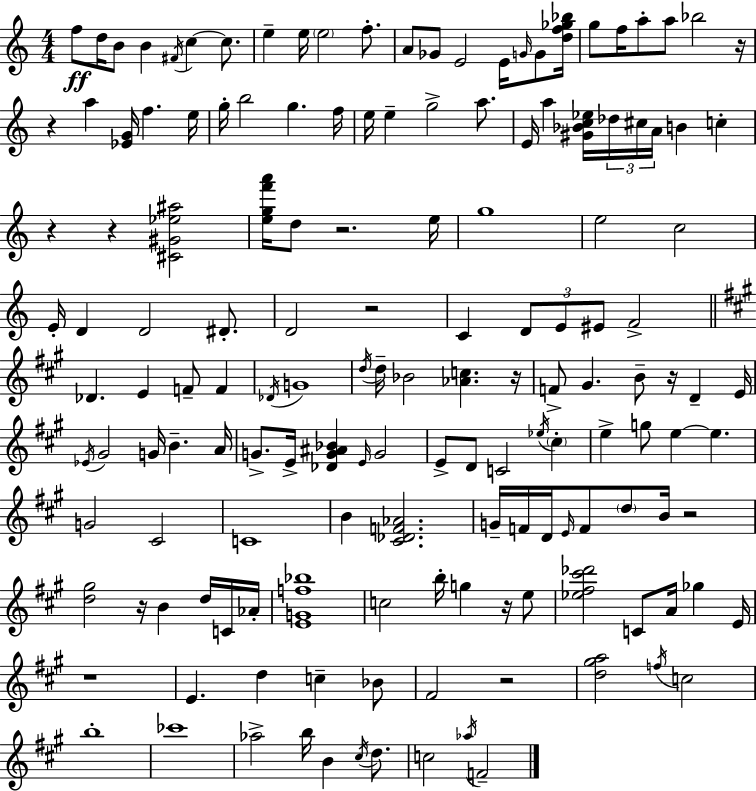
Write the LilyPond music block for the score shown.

{
  \clef treble
  \numericTimeSignature
  \time 4/4
  \key a \minor
  f''8\ff d''16 b'8 b'4 \acciaccatura { fis'16 } c''4~ c''8. | e''4-- e''16 \parenthesize e''2 f''8.-. | a'8 ges'8 e'2 e'16 \grace { g'16 } g'8 <d'' f'' ges'' bes''>16 | g''8 f''16 a''8-. a''8 bes''2 r16 | \break r4 a''4 <ees' g'>16 f''4. e''16 | g''16-. b''2 g''4. f''16 | e''16 e''4-- g''2-> a''8. | e'16 a''4 <gis' bes' c'' ees''>16 \tuplet 3/2 { des''16 cis''16 a'16 } b'4 c''4-. | \break r4 r4 <cis' gis' ees'' ais''>2 | <e'' g'' f''' a'''>16 d''8 r2. e''16 | g''1 | e''2 c''2 | \break e'16-. d'4 d'2 dis'8.-. | d'2 r2 | c'4 \tuplet 3/2 { d'8 e'8 eis'8 } f'2-> | \bar "||" \break \key a \major des'4. e'4 f'8-- f'4 | \acciaccatura { des'16 } g'1 | \acciaccatura { d''16 } d''16-- bes'2 <aes' c''>4. r16 | f'8-> gis'4. b'8-- r16 d'4-- e'16 | \break \acciaccatura { ees'16 } gis'2 g'16 b'4.-- a'16 | g'8.-> e'16-> <des' g' ais' bes'>4 \grace { e'16 } g'2 | e'8-> d'8 c'2 \acciaccatura { ees''16 } \parenthesize cis''4-. | e''4-> g''8 e''4~ e''4. | \break g'2 cis'2 | c'1 | b'4 <cis' des' f' aes'>2. | g'16-- f'16 d'16 \grace { e'16 } f'8 \parenthesize d''8 b'16 r2 | \break <d'' gis''>2 r16 b'4 d''16 c'16 aes'16-. | <e' g' f'' bes''>1 | c''2 b''16-. g''4 r16 e''8 | <ees'' fis'' cis''' des'''>2 c'8 a'16 ges''4 e'16 | \break r1 | e'4. d''4 c''4-- bes'8 | fis'2 r2 | <d'' gis'' a''>2 \acciaccatura { f''16 } c''2 | \break b''1-. | ces'''1 | aes''2-> b''16 b'4 \acciaccatura { cis''16 } d''8. | c''2 \acciaccatura { aes''16 } f'2-- | \break \bar "|."
}